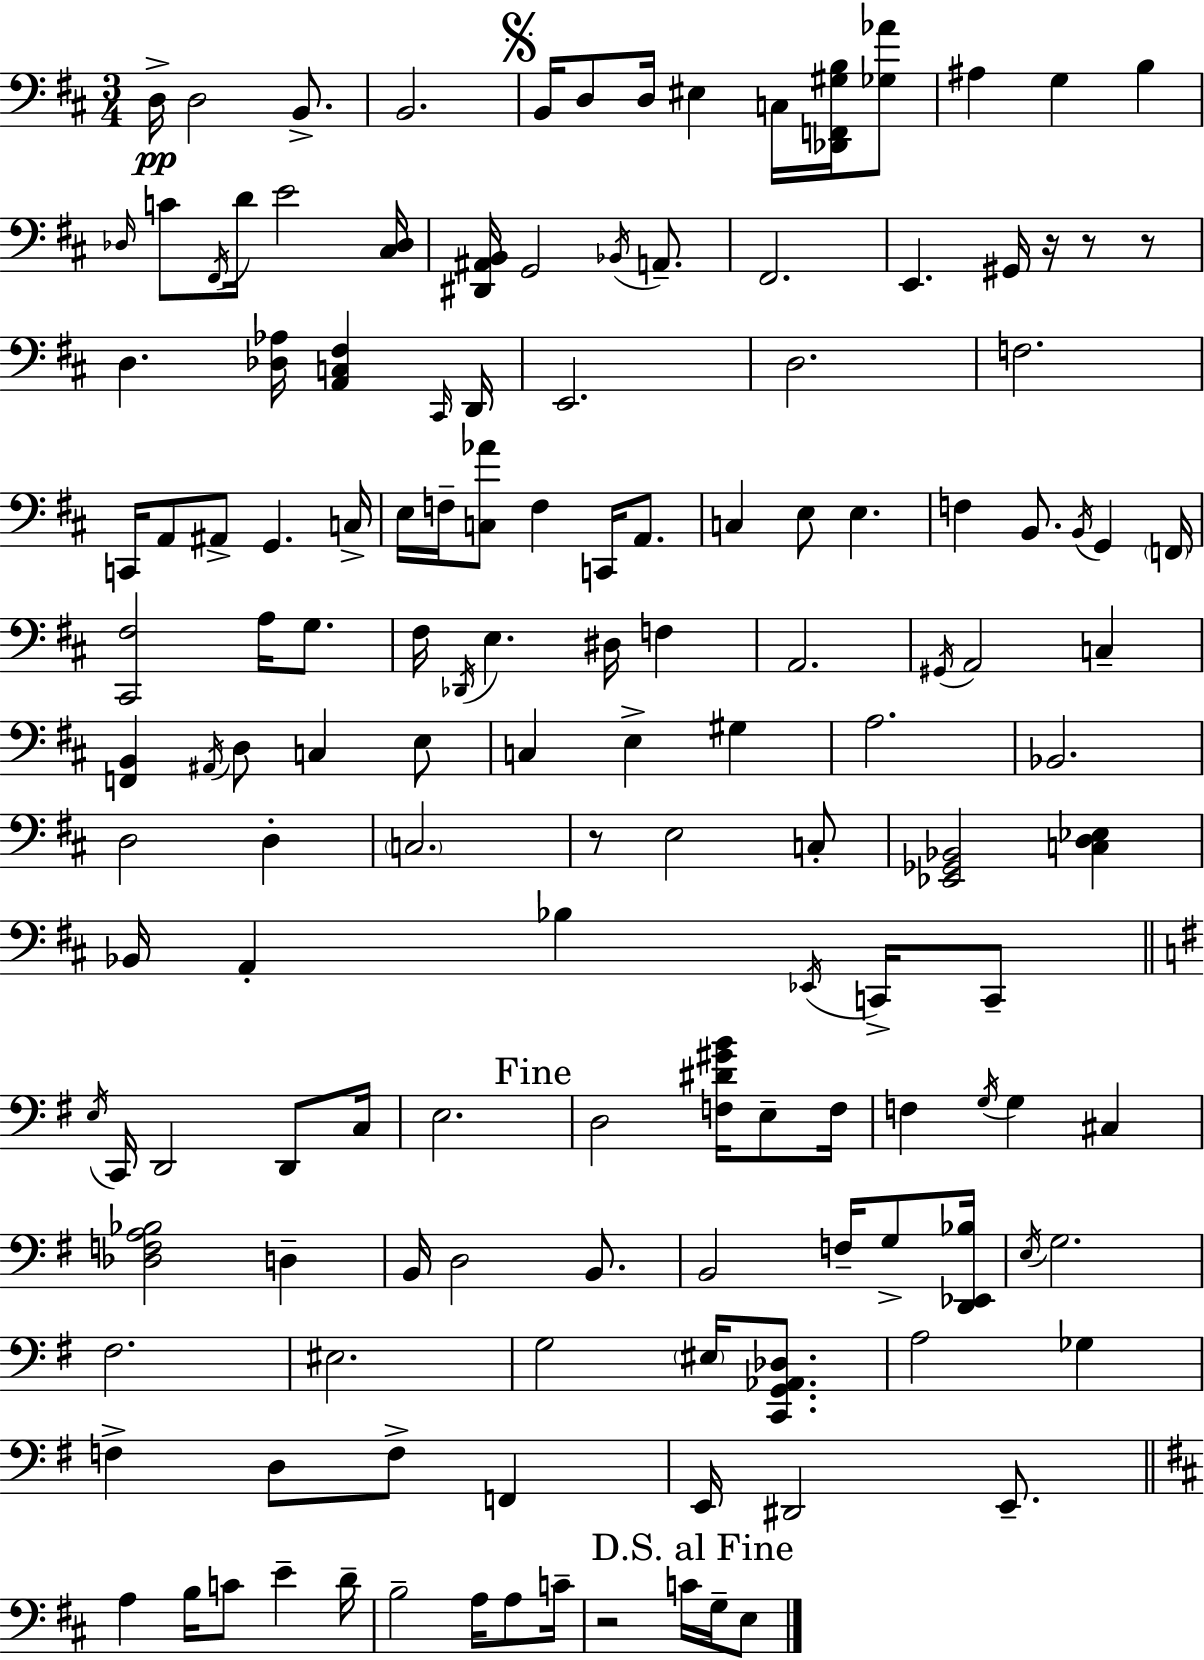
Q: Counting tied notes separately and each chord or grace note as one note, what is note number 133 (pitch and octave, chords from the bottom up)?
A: D4